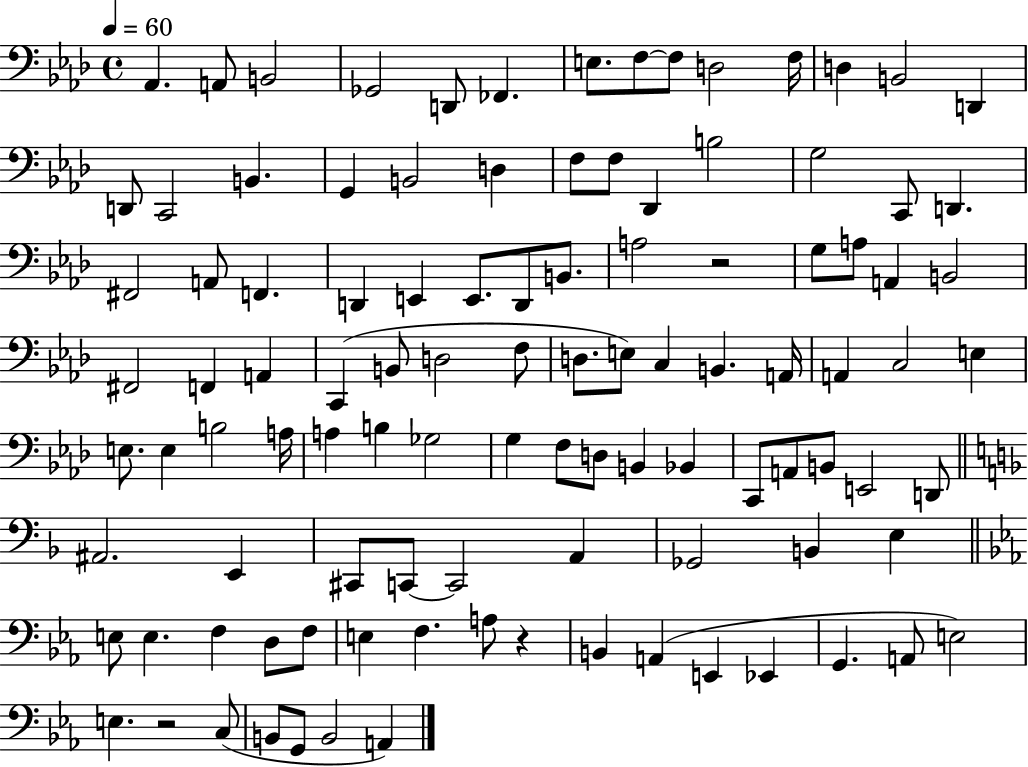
Ab2/q. A2/e B2/h Gb2/h D2/e Fb2/q. E3/e. F3/e F3/e D3/h F3/s D3/q B2/h D2/q D2/e C2/h B2/q. G2/q B2/h D3/q F3/e F3/e Db2/q B3/h G3/h C2/e D2/q. F#2/h A2/e F2/q. D2/q E2/q E2/e. D2/e B2/e. A3/h R/h G3/e A3/e A2/q B2/h F#2/h F2/q A2/q C2/q B2/e D3/h F3/e D3/e. E3/e C3/q B2/q. A2/s A2/q C3/h E3/q E3/e. E3/q B3/h A3/s A3/q B3/q Gb3/h G3/q F3/e D3/e B2/q Bb2/q C2/e A2/e B2/e E2/h D2/e A#2/h. E2/q C#2/e C2/e C2/h A2/q Gb2/h B2/q E3/q E3/e E3/q. F3/q D3/e F3/e E3/q F3/q. A3/e R/q B2/q A2/q E2/q Eb2/q G2/q. A2/e E3/h E3/q. R/h C3/e B2/e G2/e B2/h A2/q